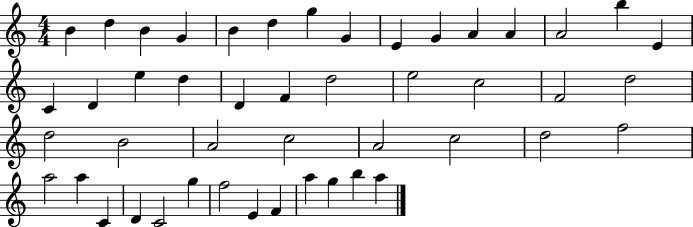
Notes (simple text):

B4/q D5/q B4/q G4/q B4/q D5/q G5/q G4/q E4/q G4/q A4/q A4/q A4/h B5/q E4/q C4/q D4/q E5/q D5/q D4/q F4/q D5/h E5/h C5/h F4/h D5/h D5/h B4/h A4/h C5/h A4/h C5/h D5/h F5/h A5/h A5/q C4/q D4/q C4/h G5/q F5/h E4/q F4/q A5/q G5/q B5/q A5/q